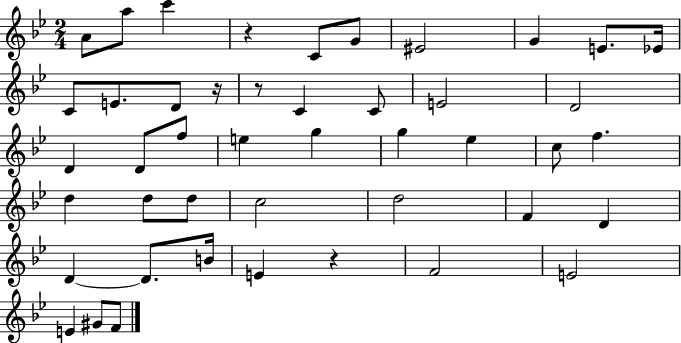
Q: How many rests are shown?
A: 4